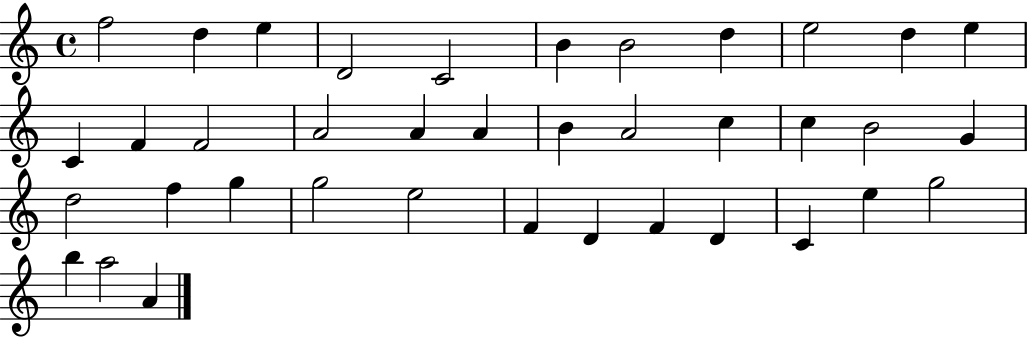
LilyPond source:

{
  \clef treble
  \time 4/4
  \defaultTimeSignature
  \key c \major
  f''2 d''4 e''4 | d'2 c'2 | b'4 b'2 d''4 | e''2 d''4 e''4 | \break c'4 f'4 f'2 | a'2 a'4 a'4 | b'4 a'2 c''4 | c''4 b'2 g'4 | \break d''2 f''4 g''4 | g''2 e''2 | f'4 d'4 f'4 d'4 | c'4 e''4 g''2 | \break b''4 a''2 a'4 | \bar "|."
}